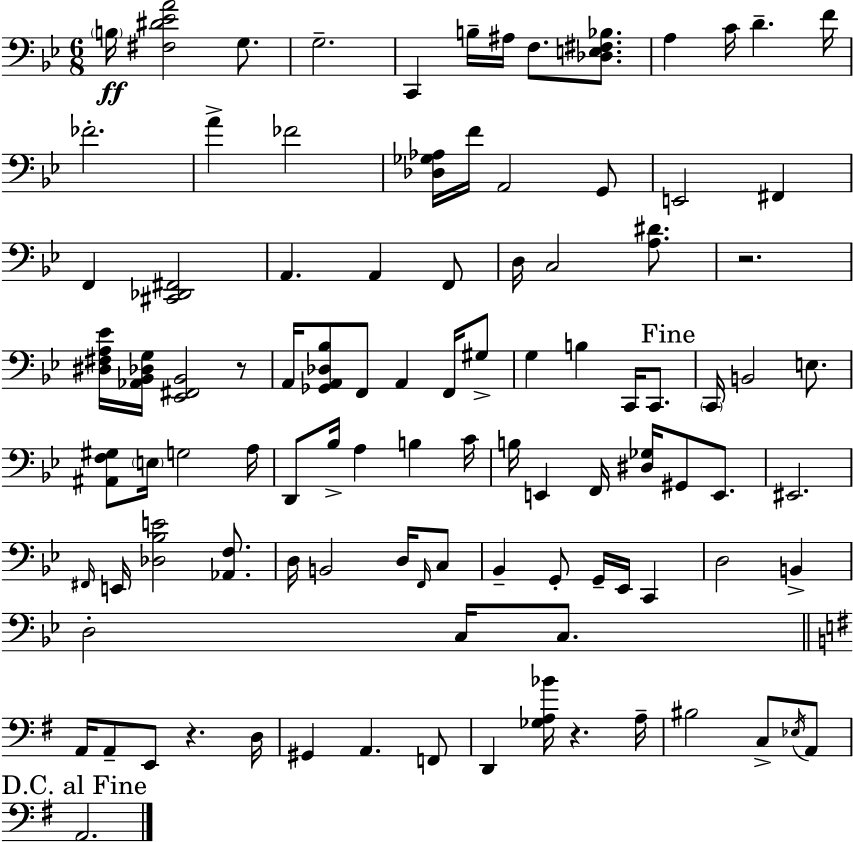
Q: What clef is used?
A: bass